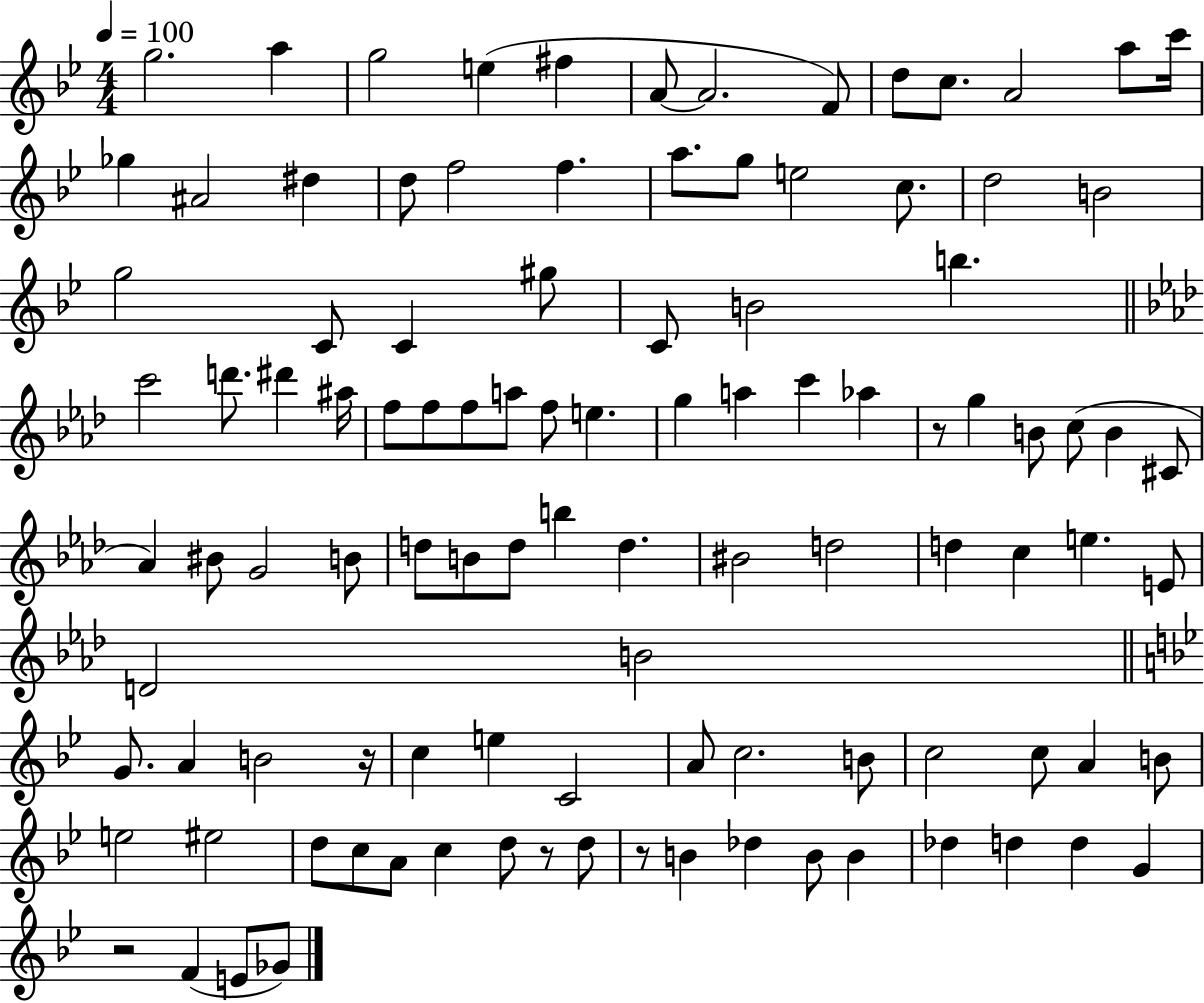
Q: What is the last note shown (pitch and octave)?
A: Gb4